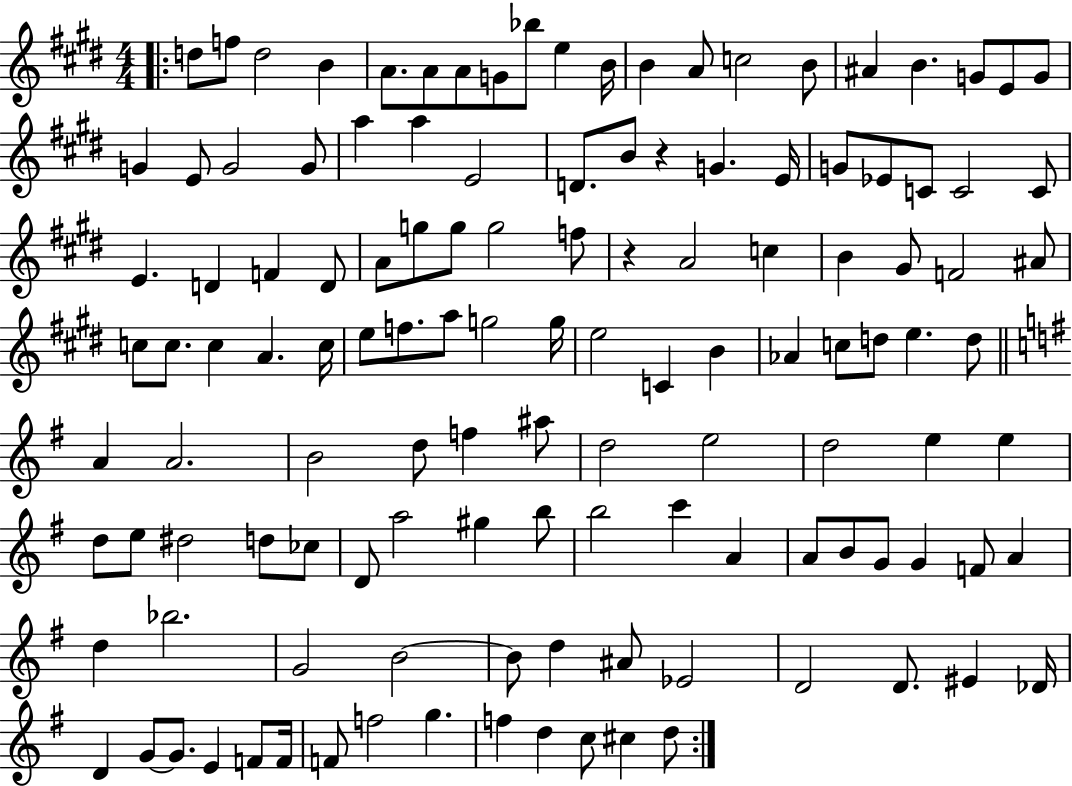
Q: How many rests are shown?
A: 2